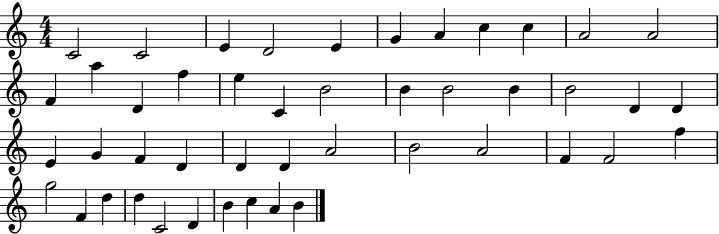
{
  \clef treble
  \numericTimeSignature
  \time 4/4
  \key c \major
  c'2 c'2 | e'4 d'2 e'4 | g'4 a'4 c''4 c''4 | a'2 a'2 | \break f'4 a''4 d'4 f''4 | e''4 c'4 b'2 | b'4 b'2 b'4 | b'2 d'4 d'4 | \break e'4 g'4 f'4 d'4 | d'4 d'4 a'2 | b'2 a'2 | f'4 f'2 f''4 | \break g''2 f'4 d''4 | d''4 c'2 d'4 | b'4 c''4 a'4 b'4 | \bar "|."
}